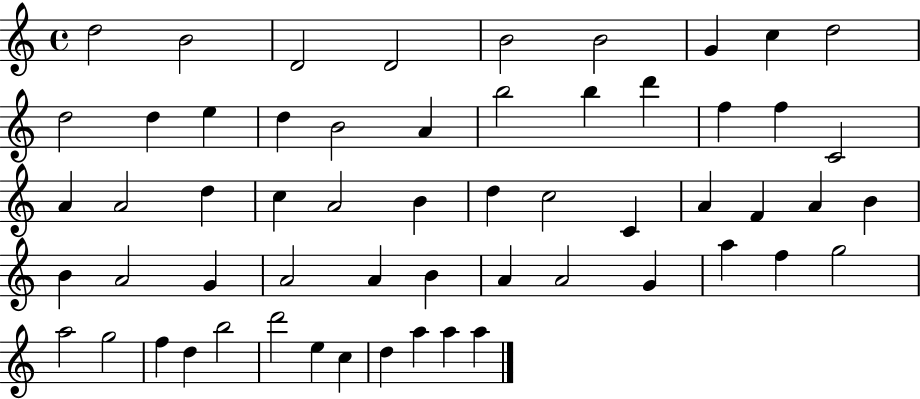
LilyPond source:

{
  \clef treble
  \time 4/4
  \defaultTimeSignature
  \key c \major
  d''2 b'2 | d'2 d'2 | b'2 b'2 | g'4 c''4 d''2 | \break d''2 d''4 e''4 | d''4 b'2 a'4 | b''2 b''4 d'''4 | f''4 f''4 c'2 | \break a'4 a'2 d''4 | c''4 a'2 b'4 | d''4 c''2 c'4 | a'4 f'4 a'4 b'4 | \break b'4 a'2 g'4 | a'2 a'4 b'4 | a'4 a'2 g'4 | a''4 f''4 g''2 | \break a''2 g''2 | f''4 d''4 b''2 | d'''2 e''4 c''4 | d''4 a''4 a''4 a''4 | \break \bar "|."
}